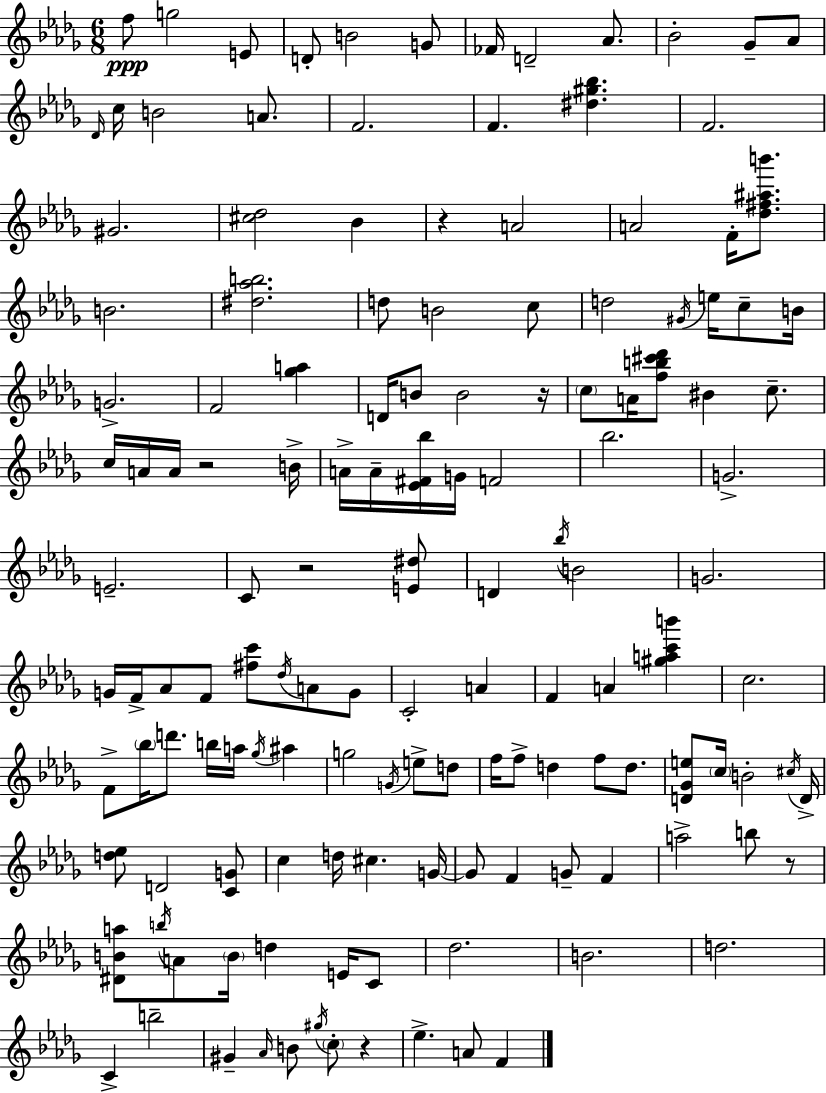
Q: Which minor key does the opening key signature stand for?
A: Bb minor